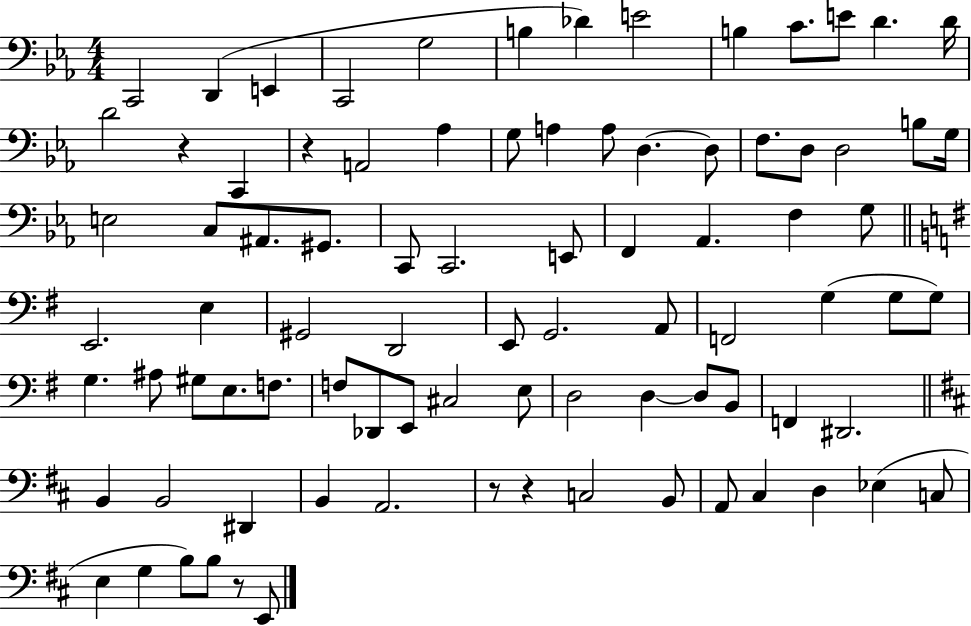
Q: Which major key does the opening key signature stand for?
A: Eb major